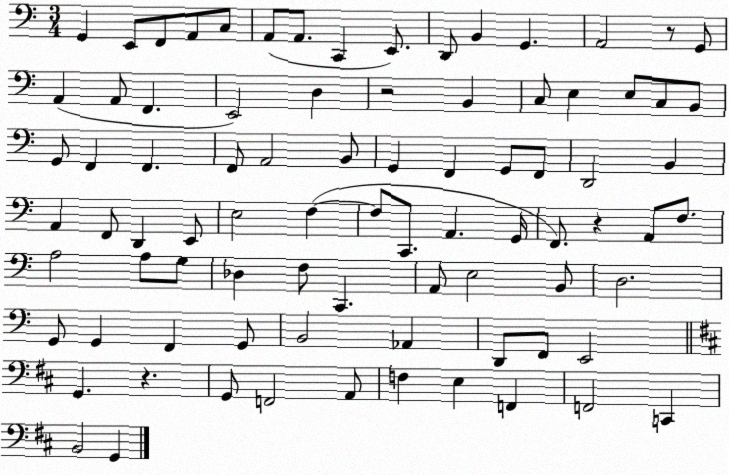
X:1
T:
M:3/4
L:1/8
K:C clef=bass
G,,2 E,, F,, A,, C, | (A,, A,,3/2 C,,2 E,,3/2) | D,, B,,2 G,,3 | A,,4 z G,, |
(A,,2 A,, F,,3 | E,,4) D,2 | z4 B,,2 | C, E,2 E, C, B,, |
G,, F,,2 F,,3 | F,, A,,4 B,, | G,,2 F,,2 G,, F,, | D,,4 B,,2 |
A,,2 F,, D,,2 E,, | E,4 (F,2- | F, C,,3/2 A,,3 G,,/2 | F,,3/2) z2 A,, F,3/2 |
A,4 A, G, | _D,2 F, C,,3 | A,, E,4 B,, | D,6 |
G,, G,,2 F,,2 G,, | B,,4 _A,,2 | D,, F,, E,,4 ||
K:Bm clef=bass
G,,3 z3 | G,, =F,,4 A,, | =F,2 E,2 =F,,2 | =F,,4 =C,,2 |
B,,4 G,,2 |]